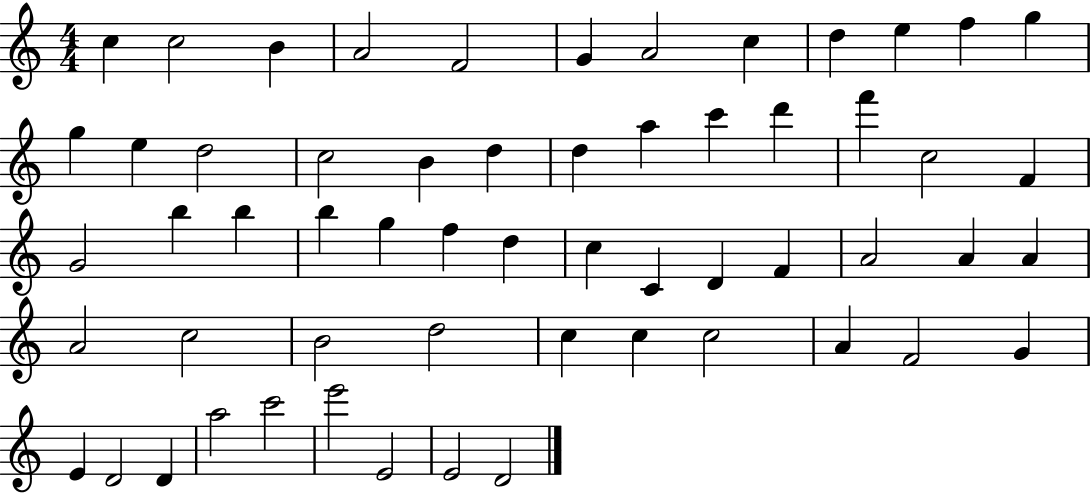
C5/q C5/h B4/q A4/h F4/h G4/q A4/h C5/q D5/q E5/q F5/q G5/q G5/q E5/q D5/h C5/h B4/q D5/q D5/q A5/q C6/q D6/q F6/q C5/h F4/q G4/h B5/q B5/q B5/q G5/q F5/q D5/q C5/q C4/q D4/q F4/q A4/h A4/q A4/q A4/h C5/h B4/h D5/h C5/q C5/q C5/h A4/q F4/h G4/q E4/q D4/h D4/q A5/h C6/h E6/h E4/h E4/h D4/h